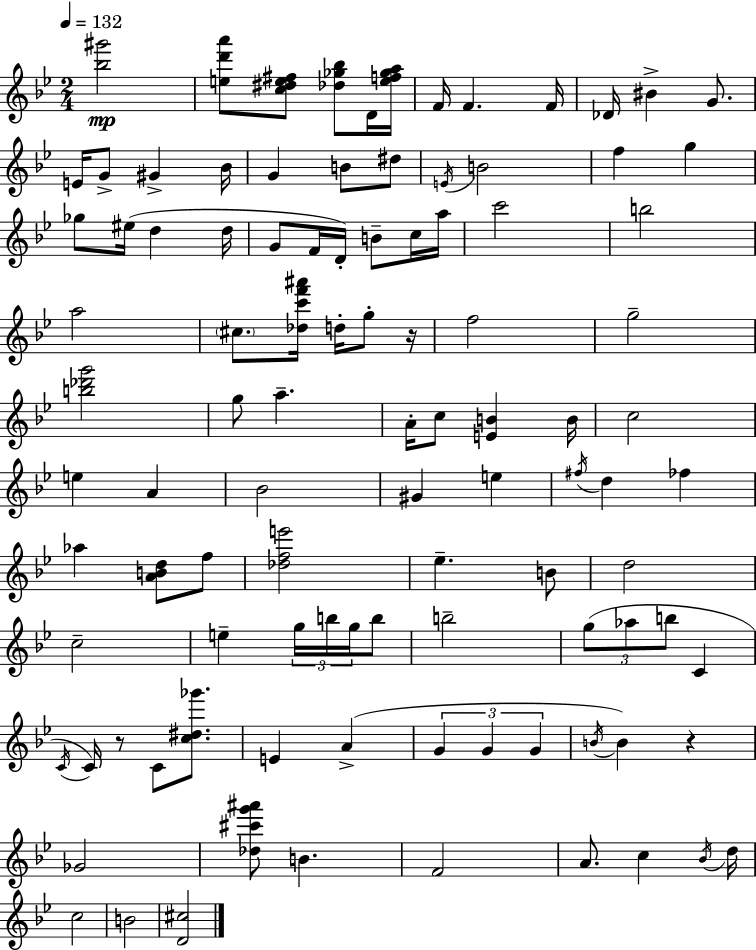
X:1
T:
M:2/4
L:1/8
Q:1/4=132
K:Bb
!mp![b^g']4 | [=ed'a'] [c^d=e^f] [_d_gb] =D/2 [=e=f_ga]/2 | F/2 F3 F/2 | _D/2 !accent!^B2 G3/2 |
=E/2 !accent!G !accent!^G2 B/2 | G2 =B ^d | {/=E/2} =B4 | f2 g2 |
_g (^e/2 d2 d/2 | G F/2 .D/2) !tenuto!=B c/2 a/2 | c'4 | =b4 |
a4 | ^c3/2 [_d=c'f'^a']/2 .=d/2 .g z/2 | f4 | !tenuto!g4 |
[=b_d'g']4 | g !tenuto!a3 | .A/2 c [=E=B]2 =B/2 | c4 |
=e2 A2 | B4 | ^G2 =e2 | {/^f/2} d2 _f2 |
_a2 [=A=Bd] f | [_df=e']4 | !tenuto!e3 =B | d4 |
!tenuto!c4 | !tenuto!=e2 (3g/2 =b/2 g/2 =b | !tenuto!=b4 | (3(g _a =b C2 |
{/C/2} C/2) z C [c^d_g']3/2 | =E2 (!accent!A2 | (3G2 G2 G2 | {/=B/2} =B2) z2 |
_G4 | [_d^c'g'^a'] =B3 | F4 | A3/2 c2 {/B/2} d/2 |
c4 | =B4 | [D^c]4 |]